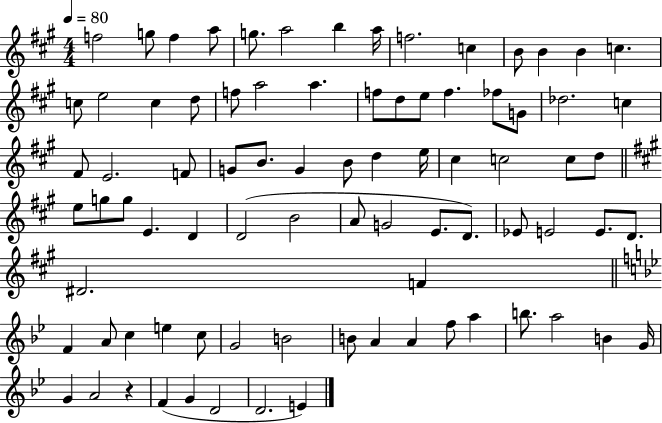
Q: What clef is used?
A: treble